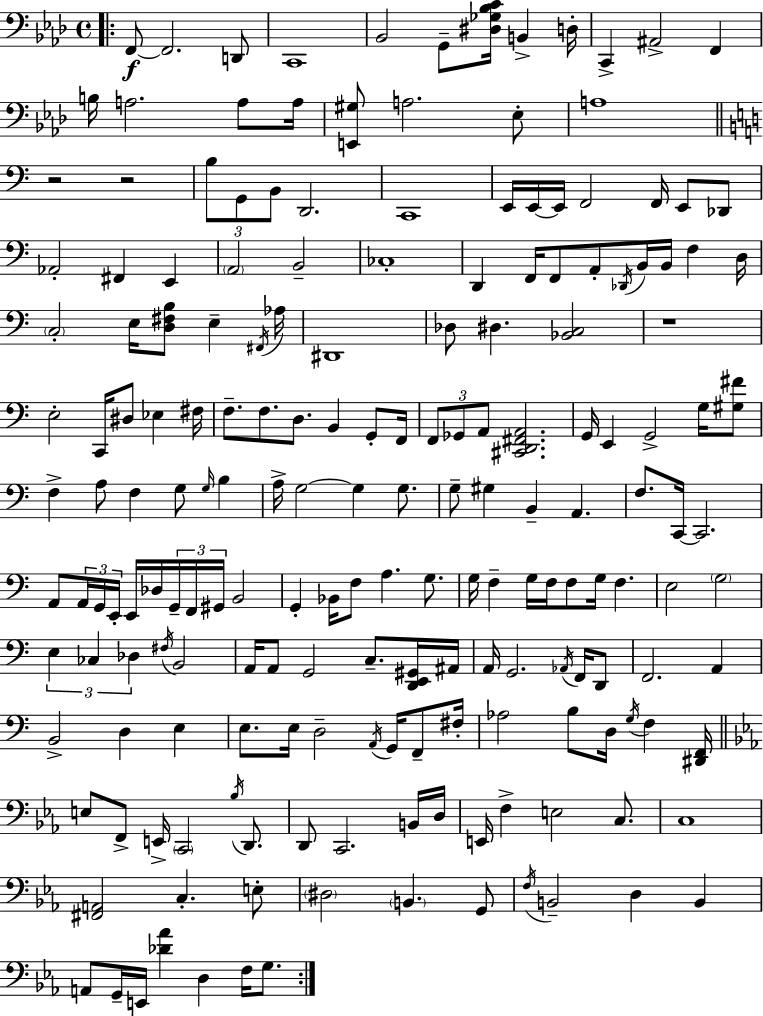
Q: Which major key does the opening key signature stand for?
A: Ab major